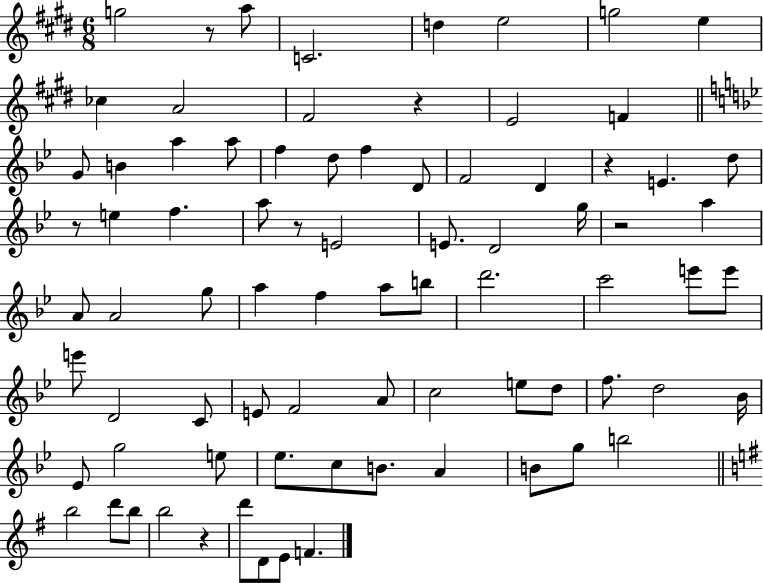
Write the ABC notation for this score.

X:1
T:
M:6/8
L:1/8
K:E
=g4 z a | =C6 | =d2 e4 | =g4 e2 |
_c2 A4 | F4 z2 | E4 =F2 ||
K:Bb
G =B2 a2 a | f2 d f2 D | F4 D2 | z2 =E3 d |
z =e2 f3 | a z =E4 | =E3/2 D4 g/2 | z4 a2 |
A A4 g | a2 f2 a =b | d'6 | c'4 =e' =e' |
=e' D4 C | =E F4 A | c4 =e d | f3/2 d4 B/2 |
E g4 =e | e3/2 c =B3/2 A2 | =B g =b4 ||
K:Em
b4 d' b | b4 z2 | d' D E =F3 |]